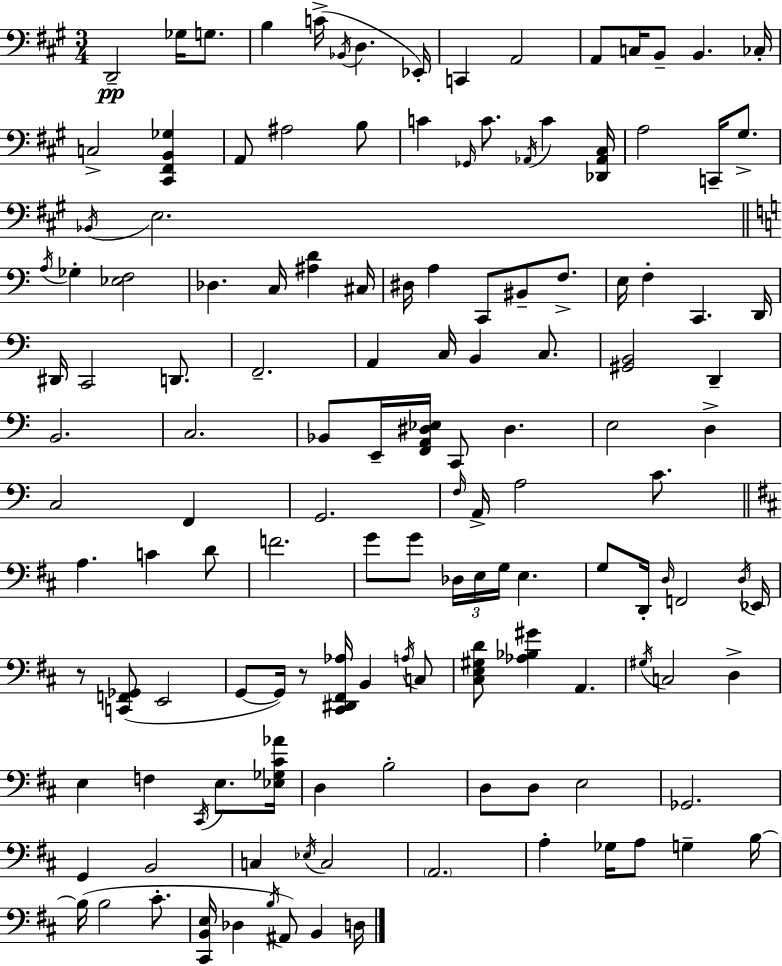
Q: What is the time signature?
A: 3/4